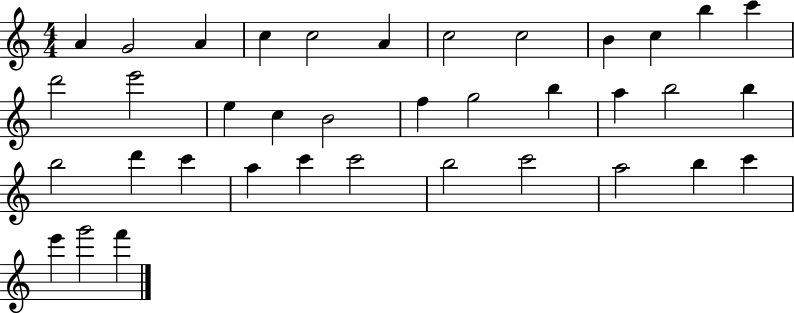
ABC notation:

X:1
T:
M:4/4
L:1/8
K:C
A2 G4 A2 | c2 c4 A2 | c4 c4 | B2 c2 b2 c'2 |
d'4 e'4 | e2 c2 B4 | f2 g4 b2 | a2 b4 b2 |
b4 d'2 c'2 | a2 c'2 c'4 | b4 c'4 | a4 b2 c'2 |
e'2 g'4 f'2 |]